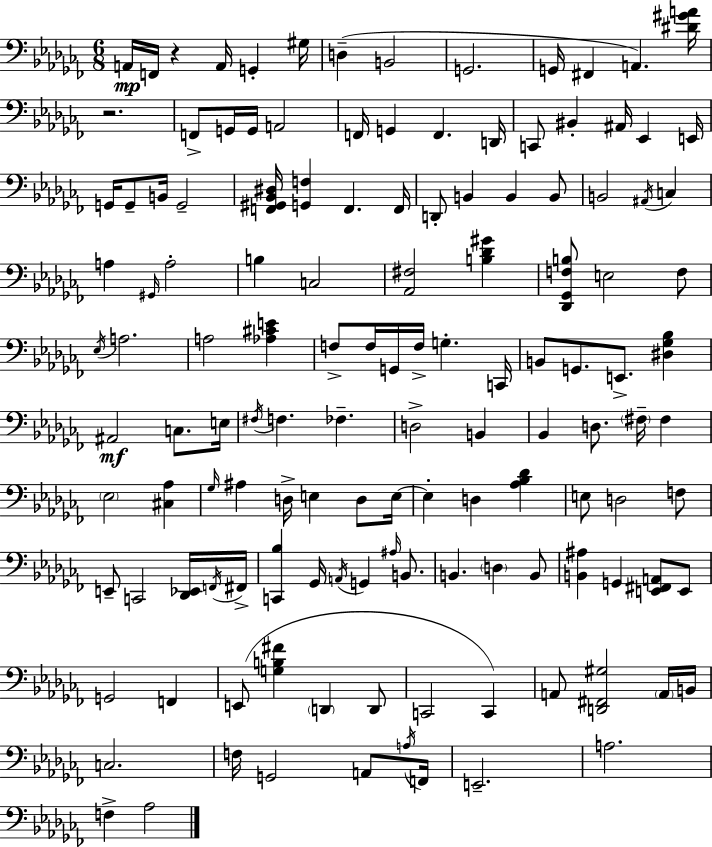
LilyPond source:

{
  \clef bass
  \numericTimeSignature
  \time 6/8
  \key aes \minor
  a,16\mp f,16 r4 a,16 g,4-. gis16 | d4--( b,2 | g,2. | g,16 fis,4 a,4.) <dis' gis' a'>16 | \break r2. | f,8-> g,16 g,16 a,2 | f,16 g,4 f,4. d,16 | c,8 bis,4-. ais,16 ees,4 e,16 | \break g,16 g,8-- b,16 g,2-- | <f, gis, bes, dis>16 <g, f>4 f,4. f,16 | d,8-. b,4 b,4 b,8 | b,2 \acciaccatura { ais,16 } c4 | \break a4 \grace { gis,16 } a2-. | b4 c2 | <aes, fis>2 <b des' gis'>4 | <des, ges, f b>8 e2 f8 | \break \acciaccatura { ees16 } a2. | a2 <aes cis' e'>4 | f8-> f16 g,16 f16-> g4.-. c,16 | b,8 g,8. e,8.-> <dis ges bes>4 | \break ais,2\mf c8. e16 | \acciaccatura { fis16 } f4. fes4.-- | d2-> b,4 | bes,4 d8. \parenthesize fis16-- fis4 | \break \parenthesize ees2 <cis aes>4 | \grace { ges16 } ais4 d16-> e4 d8 e16~ | e4-. d4 <aes bes des'>4 | e8 d2 f8 | \break e,8-- c,2 <des, ees,>16 \acciaccatura { f,16 } fis,16-> | <c, bes>4 ges,16 \acciaccatura { a,16 } g,4 \grace { ais16 } b,8. | b,4. \parenthesize d4 b,8 | <b, ais>4 g,4 <e, fis, a,>8 e,8 | \break g,2 f,4 | e,8( <g b fis'>4 \parenthesize d,4 d,8 | c,2 c,4) | a,8 <d, fis, gis>2 \parenthesize a,16 b,16 | \break c2. | f16 g,2 a,8 \acciaccatura { a16 } f,16 | e,2.-- | a2. | \break f4-> aes2 | \bar "|."
}